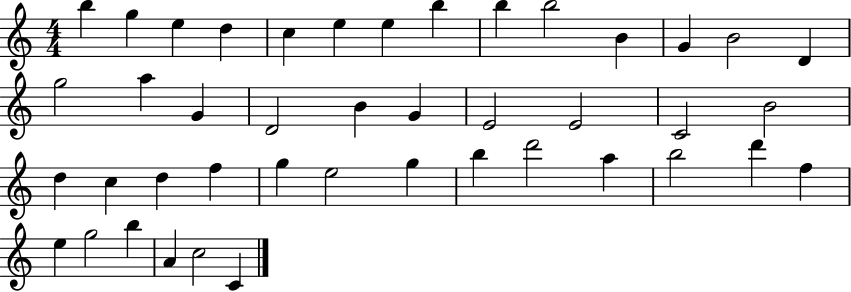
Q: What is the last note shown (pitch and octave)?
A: C4